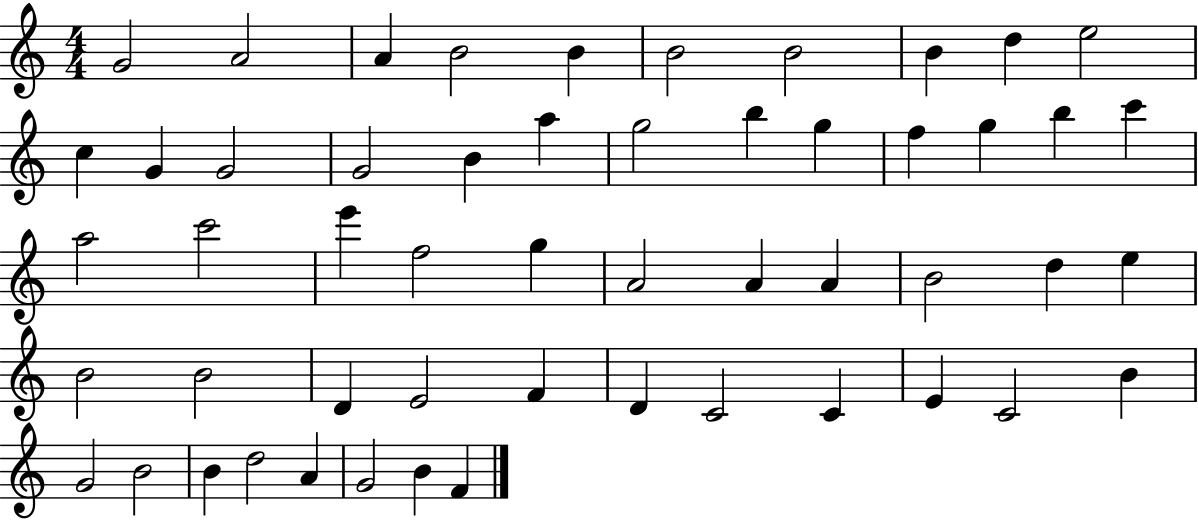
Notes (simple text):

G4/h A4/h A4/q B4/h B4/q B4/h B4/h B4/q D5/q E5/h C5/q G4/q G4/h G4/h B4/q A5/q G5/h B5/q G5/q F5/q G5/q B5/q C6/q A5/h C6/h E6/q F5/h G5/q A4/h A4/q A4/q B4/h D5/q E5/q B4/h B4/h D4/q E4/h F4/q D4/q C4/h C4/q E4/q C4/h B4/q G4/h B4/h B4/q D5/h A4/q G4/h B4/q F4/q